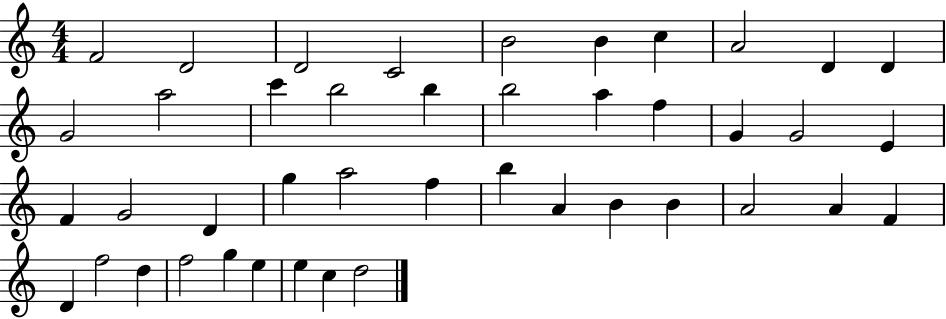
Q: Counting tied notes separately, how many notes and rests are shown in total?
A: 43